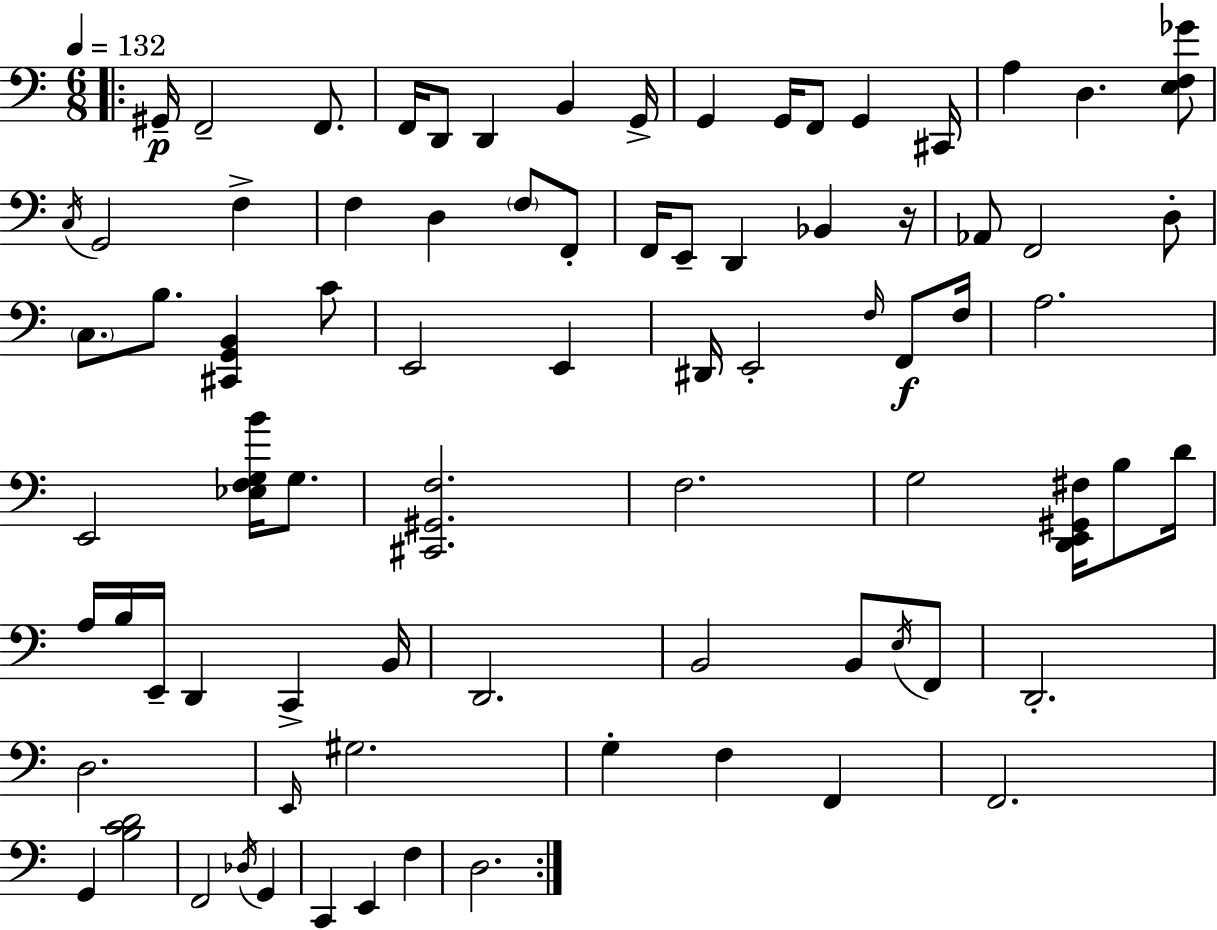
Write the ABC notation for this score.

X:1
T:
M:6/8
L:1/8
Q:1/4=132
K:Am clef=bass
|: !p!!tenuto!^G,,/2 !tenuto!F,,4 F,,3/2 | F,,/2 D,, D,,2 B,,2 !accent!G,,/2 | G,,2 G,,/2 F,, G,,2 ^C,,/2 | A,2 D,3 [E,F,_G] |
{/C,/2} G,,4 !accent!F,2 | F,2 D,2 F, .F,, | F,,/2 !tenuto!E,, D,,2 _B,,2 z/2 | _A,, F,,4 .D, |
C,3/2 B,3/2 [^C,,G,,B,,]2 =C | E,,4 E,,2 | ^D,,/2 .E,,4 {F,/2} !f!F,, F,/2 | A,6 |
E,,4 [_E,F,G,B]/2 G,3/2 | [^C,,^G,,F,]6 | F,6 | G,4 [D,,E,,^G,,^F,]/2 B, D/2 |
A,/2 B,/2 !tenuto!E,,/2 D,,2 !accent!C,,2 B,,/2 | D,,6 | B,,4 B,, {/E,/2} F,, | .D,,6 |
D,6 | {E,,/2} ^G,6 | .G,2 F,2 F,,2 | F,,6 |
G,,2 [B,CD]4 | F,,4 {/_D,/2} G,,2 | C,,2 E,,2 F,2 | D,6 :|